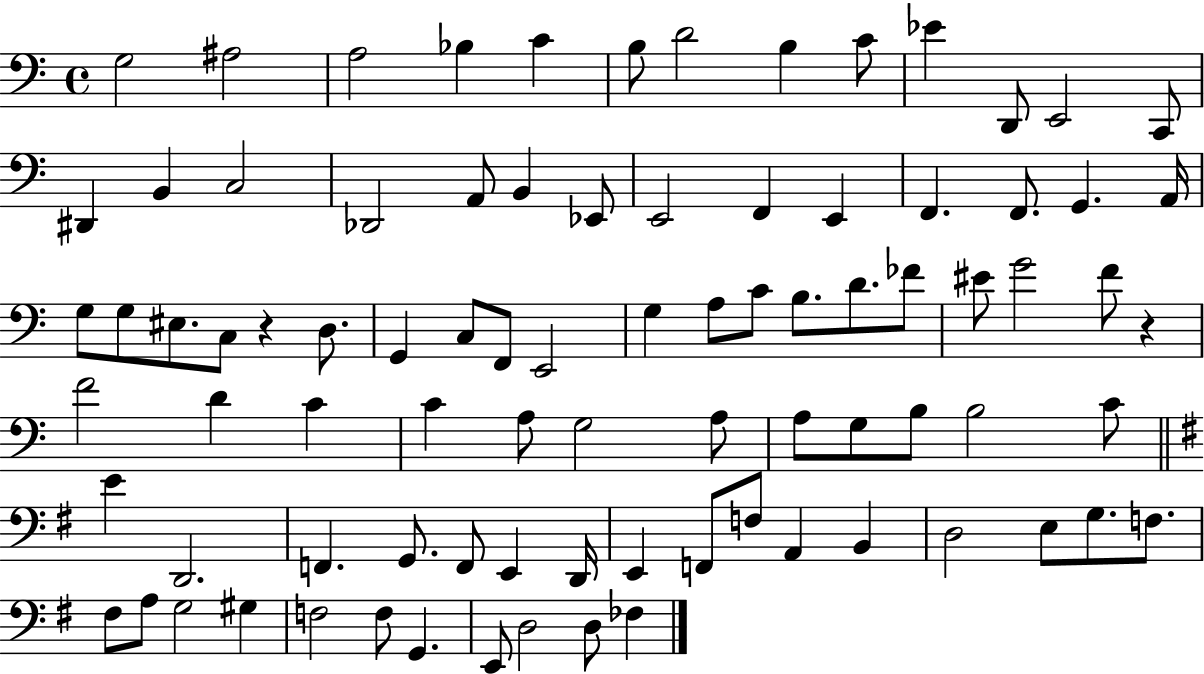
G3/h A#3/h A3/h Bb3/q C4/q B3/e D4/h B3/q C4/e Eb4/q D2/e E2/h C2/e D#2/q B2/q C3/h Db2/h A2/e B2/q Eb2/e E2/h F2/q E2/q F2/q. F2/e. G2/q. A2/s G3/e G3/e E#3/e. C3/e R/q D3/e. G2/q C3/e F2/e E2/h G3/q A3/e C4/e B3/e. D4/e. Fb4/e E#4/e G4/h F4/e R/q F4/h D4/q C4/q C4/q A3/e G3/h A3/e A3/e G3/e B3/e B3/h C4/e E4/q D2/h. F2/q. G2/e. F2/e E2/q D2/s E2/q F2/e F3/e A2/q B2/q D3/h E3/e G3/e. F3/e. F#3/e A3/e G3/h G#3/q F3/h F3/e G2/q. E2/e D3/h D3/e Fb3/q